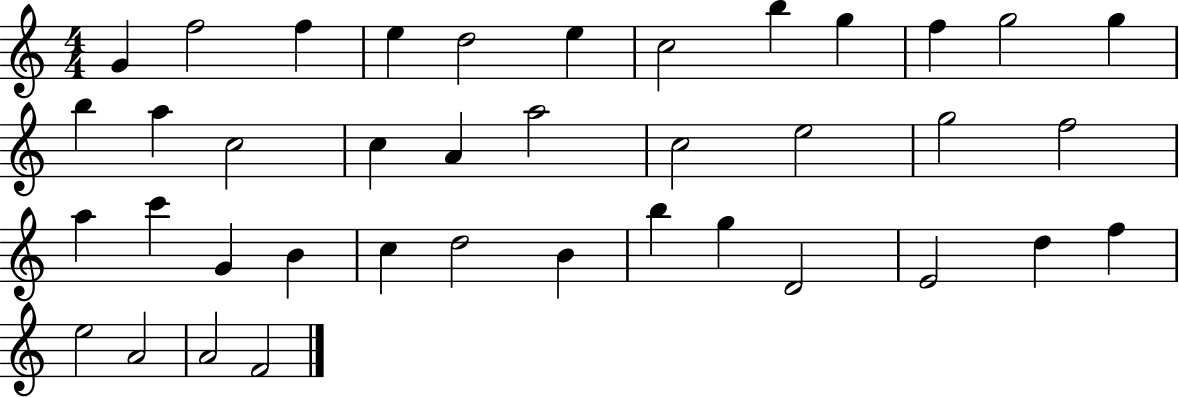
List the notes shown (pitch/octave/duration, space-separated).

G4/q F5/h F5/q E5/q D5/h E5/q C5/h B5/q G5/q F5/q G5/h G5/q B5/q A5/q C5/h C5/q A4/q A5/h C5/h E5/h G5/h F5/h A5/q C6/q G4/q B4/q C5/q D5/h B4/q B5/q G5/q D4/h E4/h D5/q F5/q E5/h A4/h A4/h F4/h